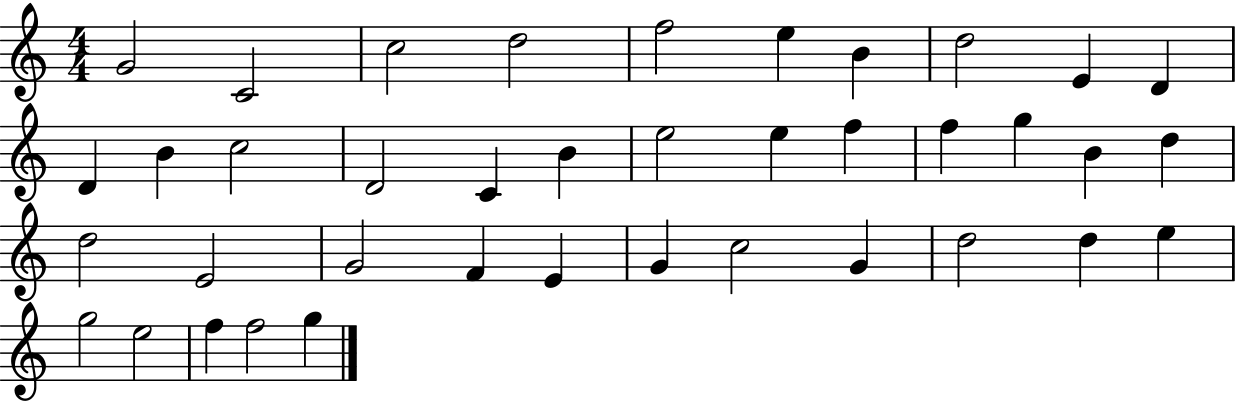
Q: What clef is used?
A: treble